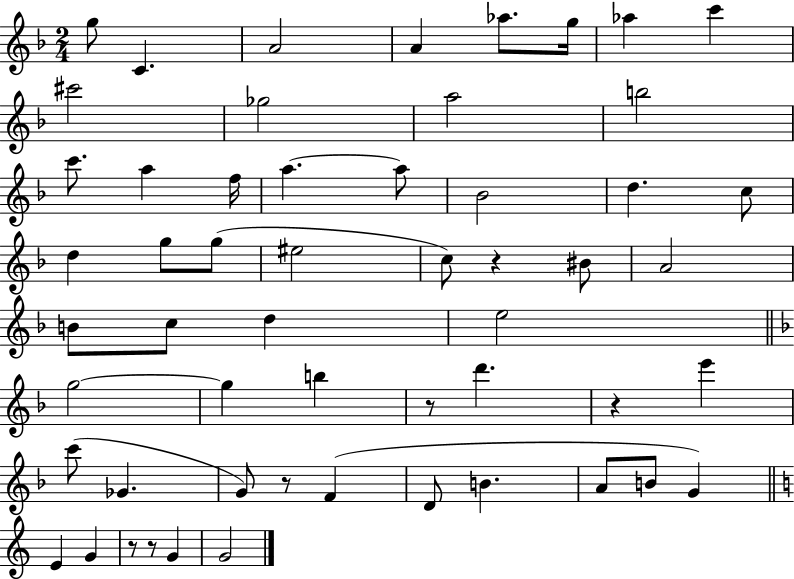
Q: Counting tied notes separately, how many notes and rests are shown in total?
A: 55